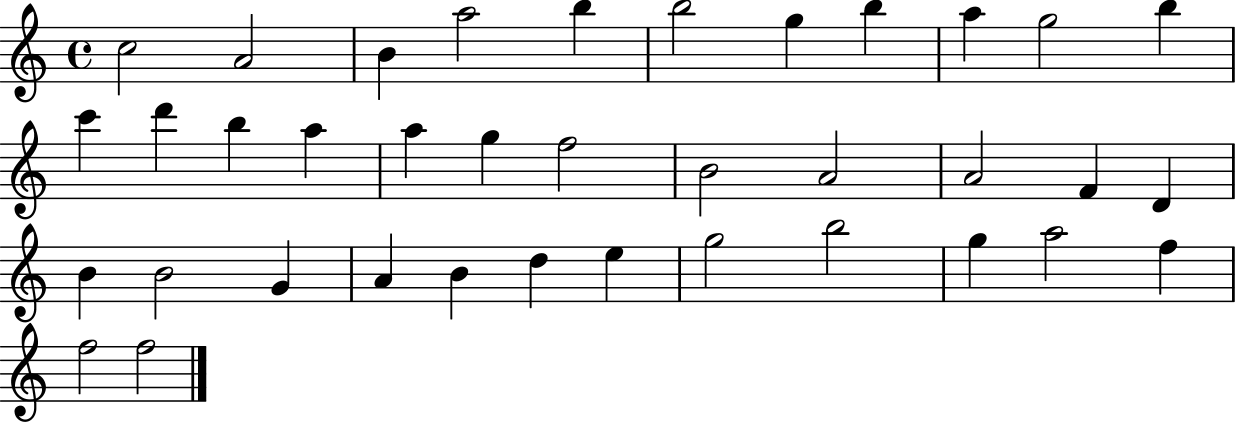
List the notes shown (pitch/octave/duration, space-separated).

C5/h A4/h B4/q A5/h B5/q B5/h G5/q B5/q A5/q G5/h B5/q C6/q D6/q B5/q A5/q A5/q G5/q F5/h B4/h A4/h A4/h F4/q D4/q B4/q B4/h G4/q A4/q B4/q D5/q E5/q G5/h B5/h G5/q A5/h F5/q F5/h F5/h